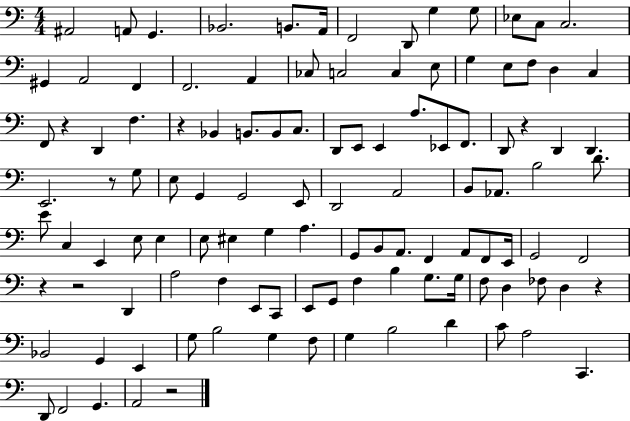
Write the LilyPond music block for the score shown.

{
  \clef bass
  \numericTimeSignature
  \time 4/4
  \key c \major
  ais,2 a,8 g,4. | bes,2. b,8. a,16 | f,2 d,8 g4 g8 | ees8 c8 c2. | \break gis,4 a,2 f,4 | f,2. a,4 | ces8 c2 c4 e8 | g4 e8 f8 d4 c4 | \break f,8 r4 d,4 f4. | r4 bes,4 b,8. b,8 c8. | d,8 e,8 e,4 a8. ees,8 f,8. | d,8 r4 d,4 d,4. | \break e,2. r8 g8 | e8 g,4 g,2 e,8 | d,2 a,2 | b,8 aes,8. b2 d'8. | \break e'8 c4 e,4 e8 e4 | e8 eis4 g4 a4. | g,8 b,8 a,8. f,4 a,8 f,8 e,16 | g,2 f,2 | \break r4 r2 d,4 | a2 f4 e,8 c,8 | e,8 g,8 f4 b4 g8. g16 | f8 d4 fes8 d4 r4 | \break bes,2 g,4 e,4 | g8 b2 g4 f8 | g4 b2 d'4 | c'8 a2 c,4. | \break d,8 f,2 g,4. | a,2 r2 | \bar "|."
}